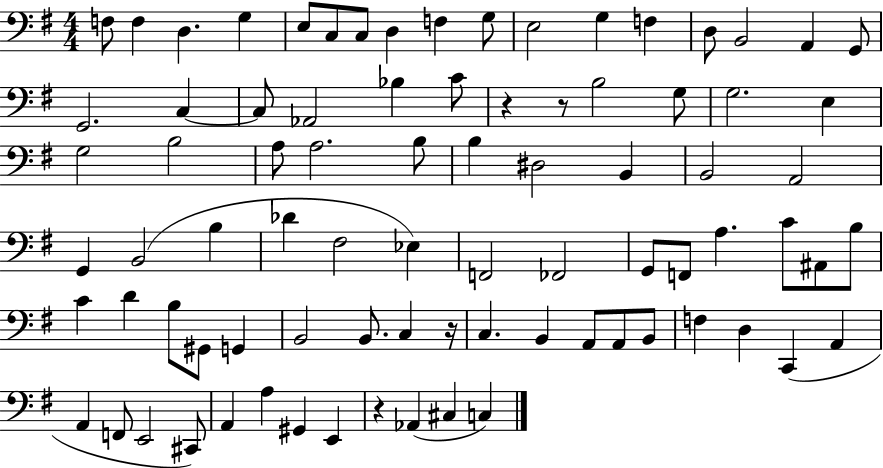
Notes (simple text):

F3/e F3/q D3/q. G3/q E3/e C3/e C3/e D3/q F3/q G3/e E3/h G3/q F3/q D3/e B2/h A2/q G2/e G2/h. C3/q C3/e Ab2/h Bb3/q C4/e R/q R/e B3/h G3/e G3/h. E3/q G3/h B3/h A3/e A3/h. B3/e B3/q D#3/h B2/q B2/h A2/h G2/q B2/h B3/q Db4/q F#3/h Eb3/q F2/h Fb2/h G2/e F2/e A3/q. C4/e A#2/e B3/e C4/q D4/q B3/e G#2/e G2/q B2/h B2/e. C3/q R/s C3/q. B2/q A2/e A2/e B2/e F3/q D3/q C2/q A2/q A2/q F2/e E2/h C#2/e A2/q A3/q G#2/q E2/q R/q Ab2/q C#3/q C3/q